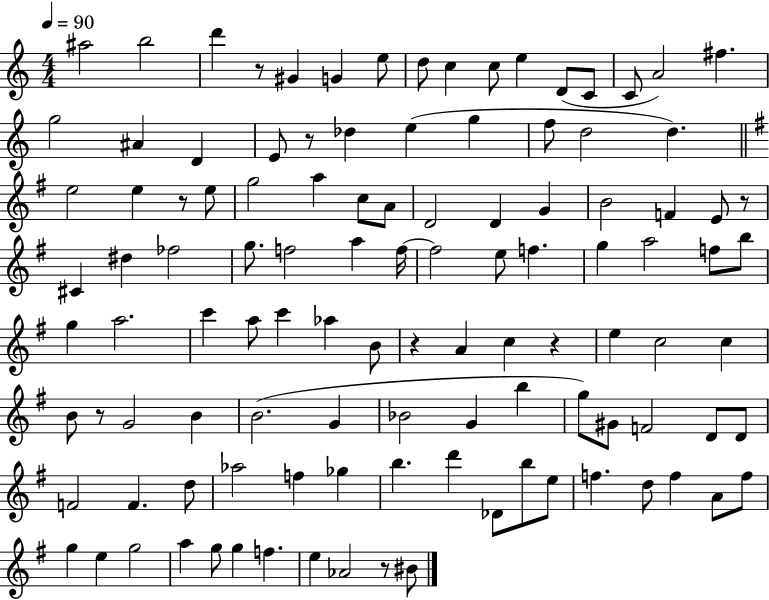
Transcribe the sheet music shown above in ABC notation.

X:1
T:
M:4/4
L:1/8
Q:1/4=90
K:C
^a4 b4 | d'2 z ^G2 =G2 e | d c2 c e2 (D C | C A4) ^f3 |
g4 ^A2 D2 | E z _d2 (e2 g2 | f d4 d3) ||
K:Em
e4 e2 z e | g4 a2 c A | D4 D2 G2 | B4 =F2 E z |
^C2 ^d2 _f4 | g3/2 =f4 a2 =f/2- | =f4 e =f3 | g2 a4 =f b |
g2 a6 | c'2 a c'2 _a2 B | z2 A2 c2 z2 | e2 c4 c2 |
B z G4 B2 | (B6 G2 | _B4 G2 =b2 | g) ^G =F4 D D |
=F4 =F3 d | _a4 =f2 _g2 | b3 d'2 _D b e | =f3 d =f2 A =f |
g2 e2 g4 | a2 g g2 =f3 | e2 _A4 z ^B |]